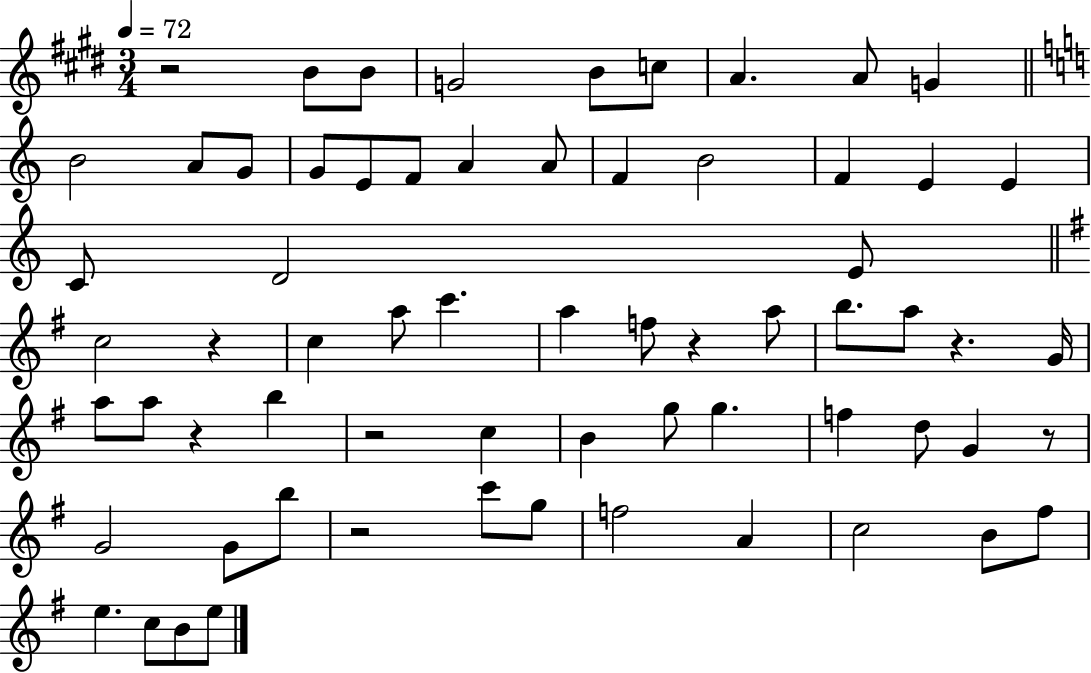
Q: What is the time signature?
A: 3/4